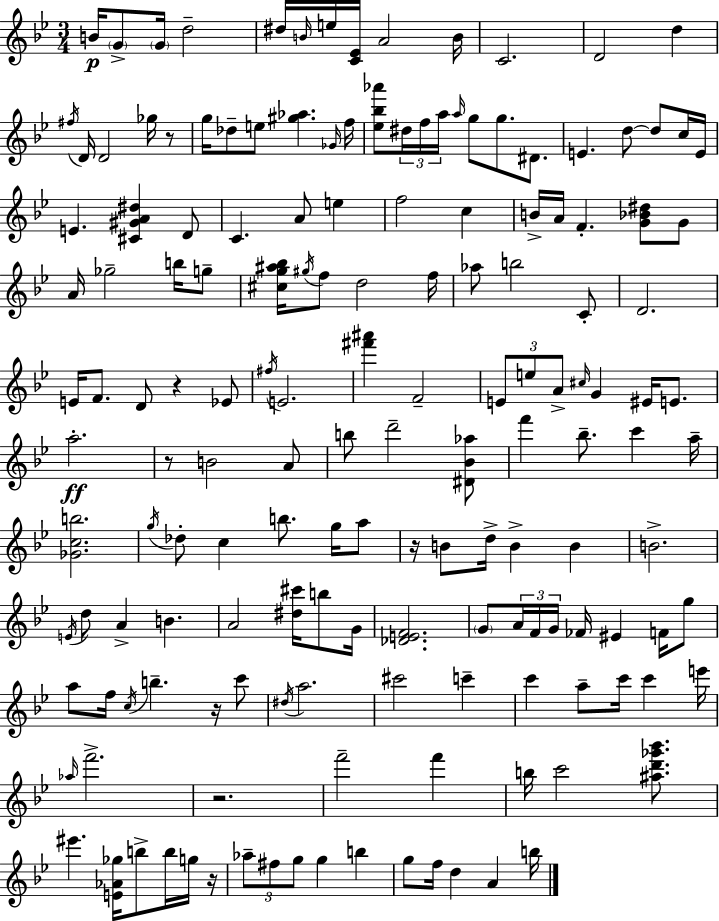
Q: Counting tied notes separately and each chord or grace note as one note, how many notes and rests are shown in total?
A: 159